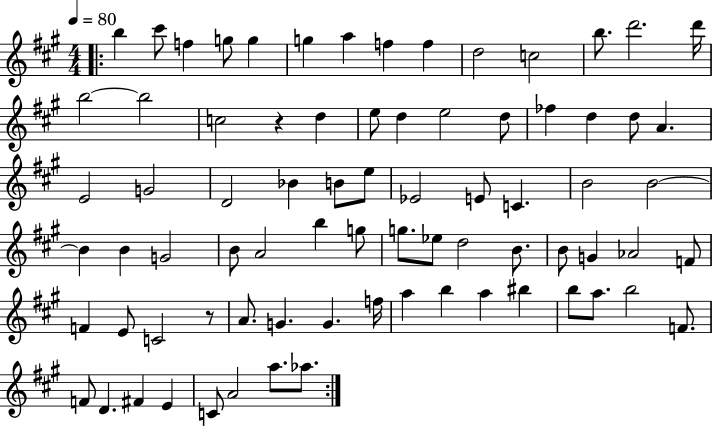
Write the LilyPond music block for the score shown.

{
  \clef treble
  \numericTimeSignature
  \time 4/4
  \key a \major
  \tempo 4 = 80
  \repeat volta 2 { \bar ".|:" b''4 cis'''8 f''4 g''8 g''4 | g''4 a''4 f''4 f''4 | d''2 c''2 | b''8. d'''2. d'''16 | \break b''2~ b''2 | c''2 r4 d''4 | e''8 d''4 e''2 d''8 | fes''4 d''4 d''8 a'4. | \break e'2 g'2 | d'2 bes'4 b'8 e''8 | ees'2 e'8 c'4. | b'2 b'2~ | \break b'4 b'4 g'2 | b'8 a'2 b''4 g''8 | g''8. ees''8 d''2 b'8. | b'8 g'4 aes'2 f'8 | \break f'4 e'8 c'2 r8 | a'8. g'4. g'4. f''16 | a''4 b''4 a''4 bis''4 | b''8 a''8. b''2 f'8. | \break f'8 d'4. fis'4 e'4 | c'8 a'2 a''8. aes''8. | }
}